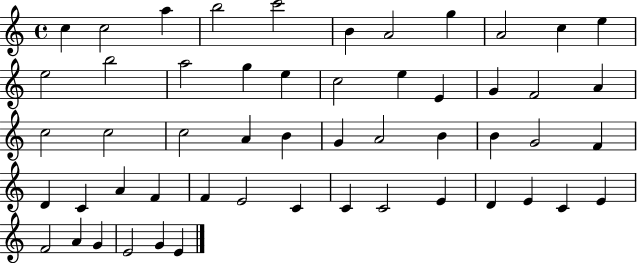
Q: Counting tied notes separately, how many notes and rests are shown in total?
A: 53